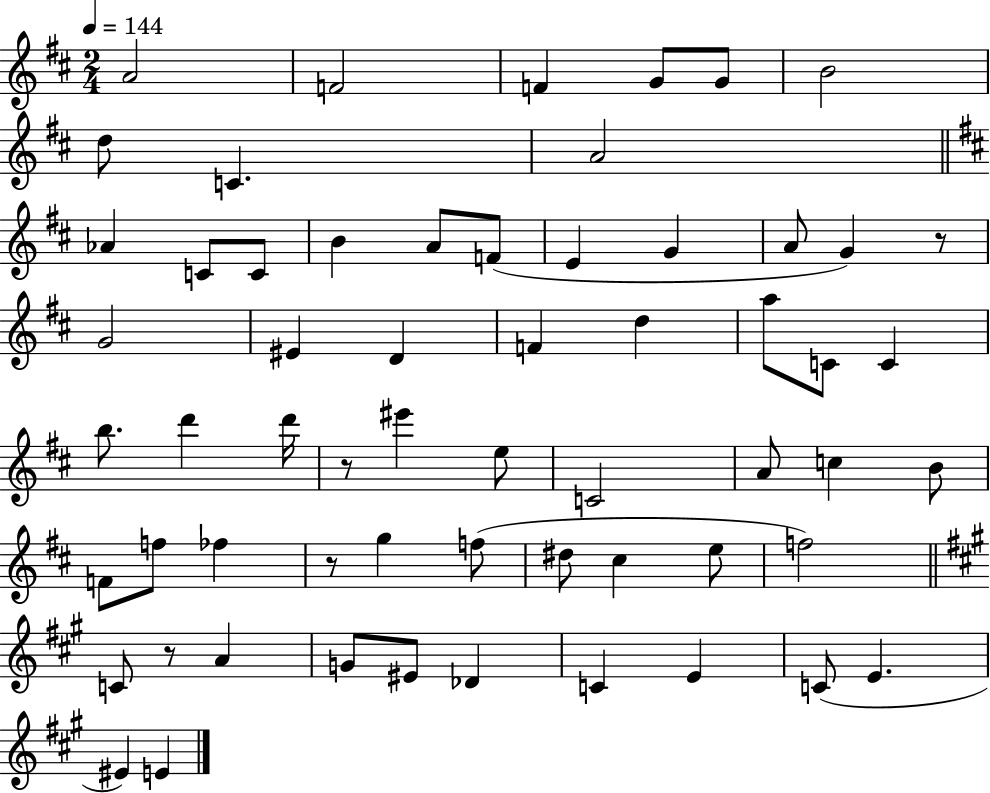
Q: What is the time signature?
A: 2/4